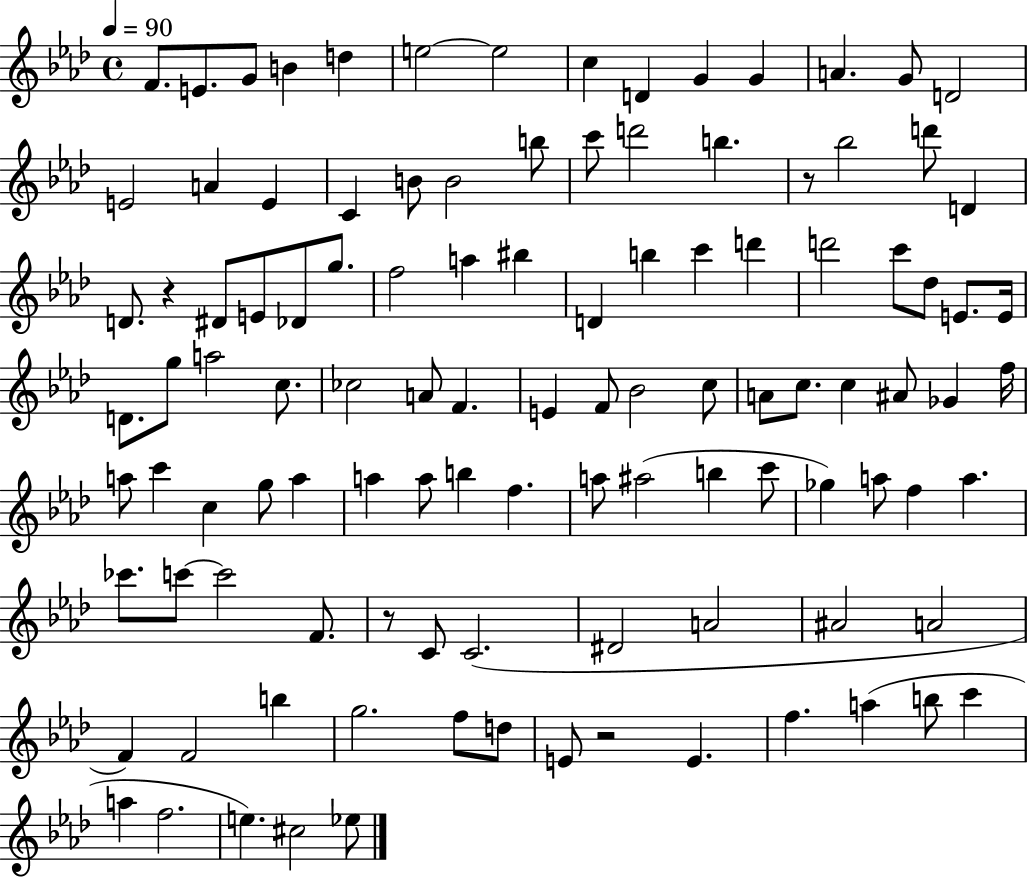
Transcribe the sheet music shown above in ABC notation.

X:1
T:
M:C
L:1/8
Q:1/4=90
K:Ab
F3/2 =E3/2 G =B2 =d2 | =e4- =e4 | c2 =D2 G2 G2 | =A3 G =D4 |
=E4 =A2 =E2 | C2 =B =B4 =b | c' =d'4 =b3 | z b4 =d' =D2 |
=D3/2 z2 ^D =E _D g3/2 | f4 =a2 ^b2 | =D2 =b2 c'2 =d'2 | =d'4 c' _d =E3/2 =E/2 |
=D3/2 g =a4 c3/2 | _c4 =A F3 | =E2 F B4 c | =A c3/2 c2 ^A _G2 f/2 |
=a c'2 c2 g =a2 | =a2 =a =b2 f3 | =a (^a4 =b2 c' | _g2) =a f2 =a3 |
_c'3/2 =c'- =c'4 F3/2 | z C (C6 | ^D4 =A4 | ^A4 =A4 |
F2) F4 =b2 | g6 f =d | =E z4 =E3 | f3 (=a2 =b c'2 |
=a2 f6 | =e3) ^c4 _e |]